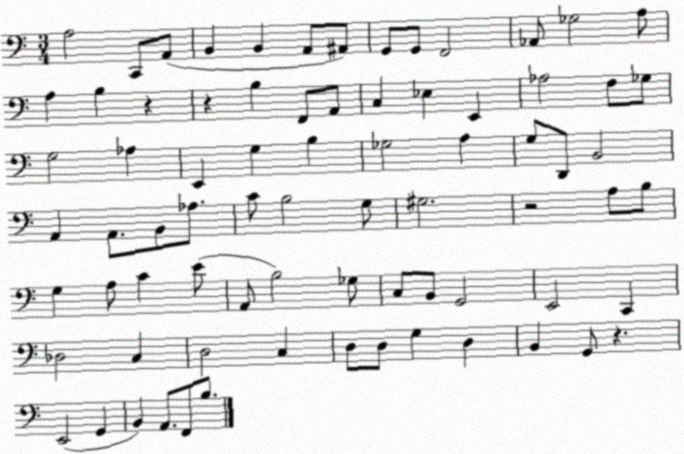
X:1
T:
M:3/4
L:1/8
K:C clef=bass
A,4 C,, (A,, | B,,2 B,,2 A,, ^A,,) | G,, G,, F,,4 | _A,, _G,4 =A, |
A,2 B,2 z2 | z2 B,2 F,, A,, | C,2 _E,2 =E,,2 | _A,4 F, _G, |
G,4 _A,2 | E,,2 G,2 B,2 | _G,4 A,2 | G, D,, B,,4 |
A,,2 A,,3/2 B,, _A,3/2 | C B,4 G, | ^G,6 | z4 A, B, |
G,2 A, C2 (E | A,, B,4) _G, | C, B,, G,,4 | E,,4 C,,2 |
_D,4 C,2 | D,4 C,2 | D, D, G,2 D,2 | B,,2 G,, z3 |
(E,,4 G,,2 | B,,2) A,,3/2 F,, B,3/2 |]